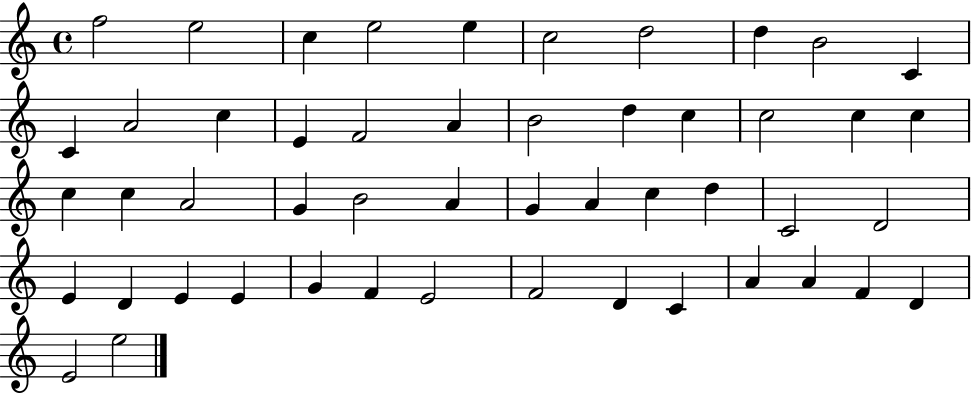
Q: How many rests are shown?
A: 0